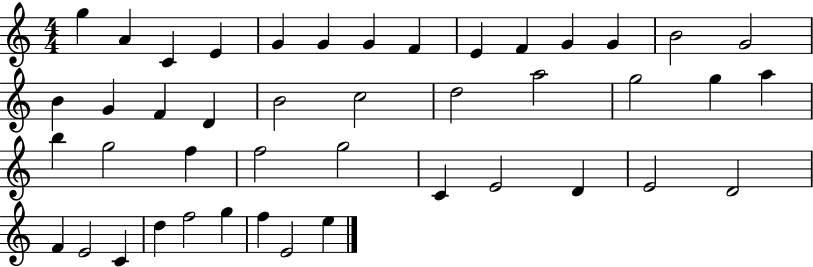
{
  \clef treble
  \numericTimeSignature
  \time 4/4
  \key c \major
  g''4 a'4 c'4 e'4 | g'4 g'4 g'4 f'4 | e'4 f'4 g'4 g'4 | b'2 g'2 | \break b'4 g'4 f'4 d'4 | b'2 c''2 | d''2 a''2 | g''2 g''4 a''4 | \break b''4 g''2 f''4 | f''2 g''2 | c'4 e'2 d'4 | e'2 d'2 | \break f'4 e'2 c'4 | d''4 f''2 g''4 | f''4 e'2 e''4 | \bar "|."
}